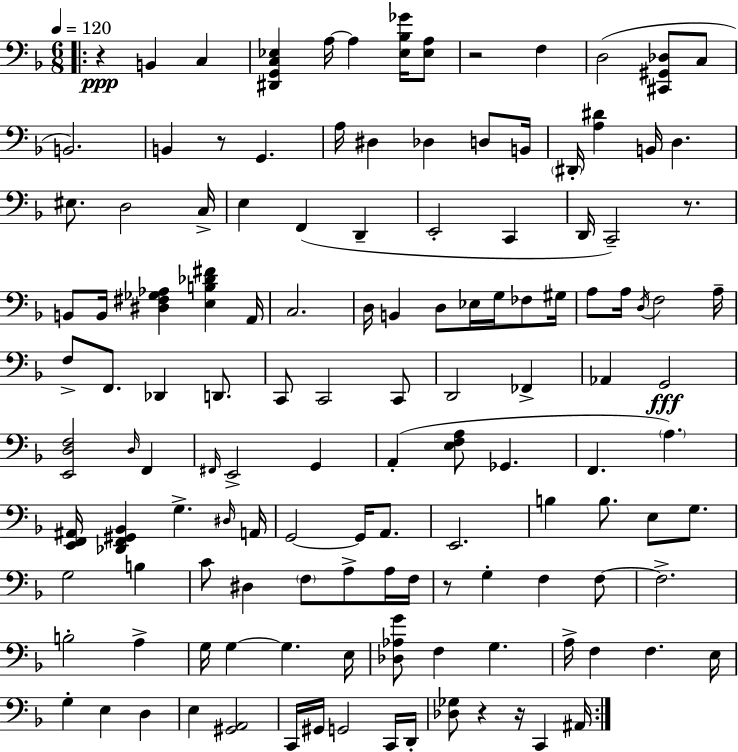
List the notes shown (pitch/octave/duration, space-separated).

R/q B2/q C3/q [D#2,G2,C3,Eb3]/q A3/s A3/q [Eb3,Bb3,Gb4]/s [Eb3,A3]/e R/h F3/q D3/h [C#2,G#2,Db3]/e C3/e B2/h. B2/q R/e G2/q. A3/s D#3/q Db3/q D3/e B2/s D#2/s [A3,D#4]/q B2/s D3/q. E#3/e. D3/h C3/s E3/q F2/q D2/q E2/h C2/q D2/s C2/h R/e. B2/e B2/s [D#3,F#3,Gb3,Ab3]/q [E3,B3,Db4,F#4]/q A2/s C3/h. D3/s B2/q D3/e Eb3/s G3/s Fb3/e G#3/s A3/e A3/s {D3/s} F3/h A3/s F3/e F2/e. Db2/q D2/e. C2/e C2/h C2/e D2/h Fb2/q Ab2/q G2/h [E2,D3,F3]/h {D3/s} F2/q {F#2/s} E2/h G2/q A2/q [E3,F3,A3]/e Gb2/q. F2/q. A3/q. [E2,F2,A#2]/s [Db2,F2,G#2,Bb2]/q G3/q. {D#3/s} A2/s G2/h G2/s A2/e. E2/h. B3/q B3/e. E3/e G3/e. G3/h B3/q C4/e D#3/q F3/e A3/e A3/s F3/s R/e G3/q F3/q F3/e F3/h. B3/h A3/q G3/s G3/q G3/q. E3/s [Db3,Ab3,G4]/e F3/q G3/q. A3/s F3/q F3/q. E3/s G3/q E3/q D3/q E3/q [G#2,A2]/h C2/s G#2/s G2/h C2/s D2/s [Db3,Gb3]/e R/q R/s C2/q A#2/s